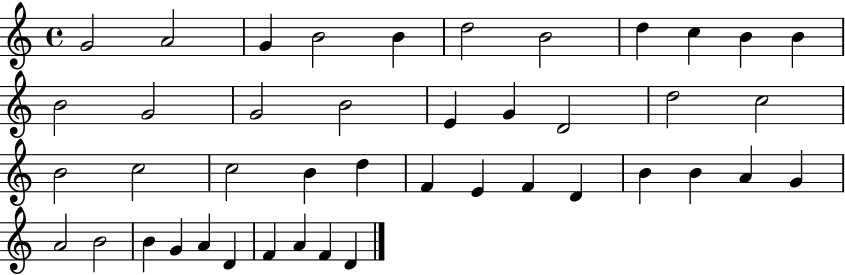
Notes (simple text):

G4/h A4/h G4/q B4/h B4/q D5/h B4/h D5/q C5/q B4/q B4/q B4/h G4/h G4/h B4/h E4/q G4/q D4/h D5/h C5/h B4/h C5/h C5/h B4/q D5/q F4/q E4/q F4/q D4/q B4/q B4/q A4/q G4/q A4/h B4/h B4/q G4/q A4/q D4/q F4/q A4/q F4/q D4/q